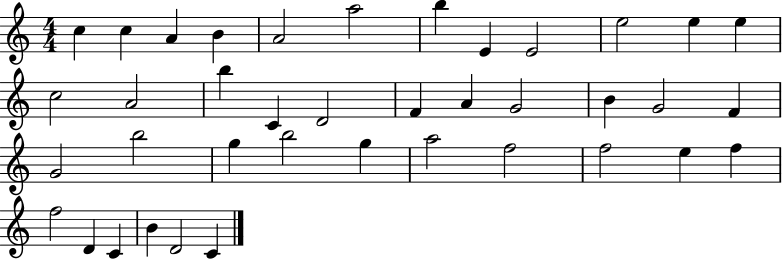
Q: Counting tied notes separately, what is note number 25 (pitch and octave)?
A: B5